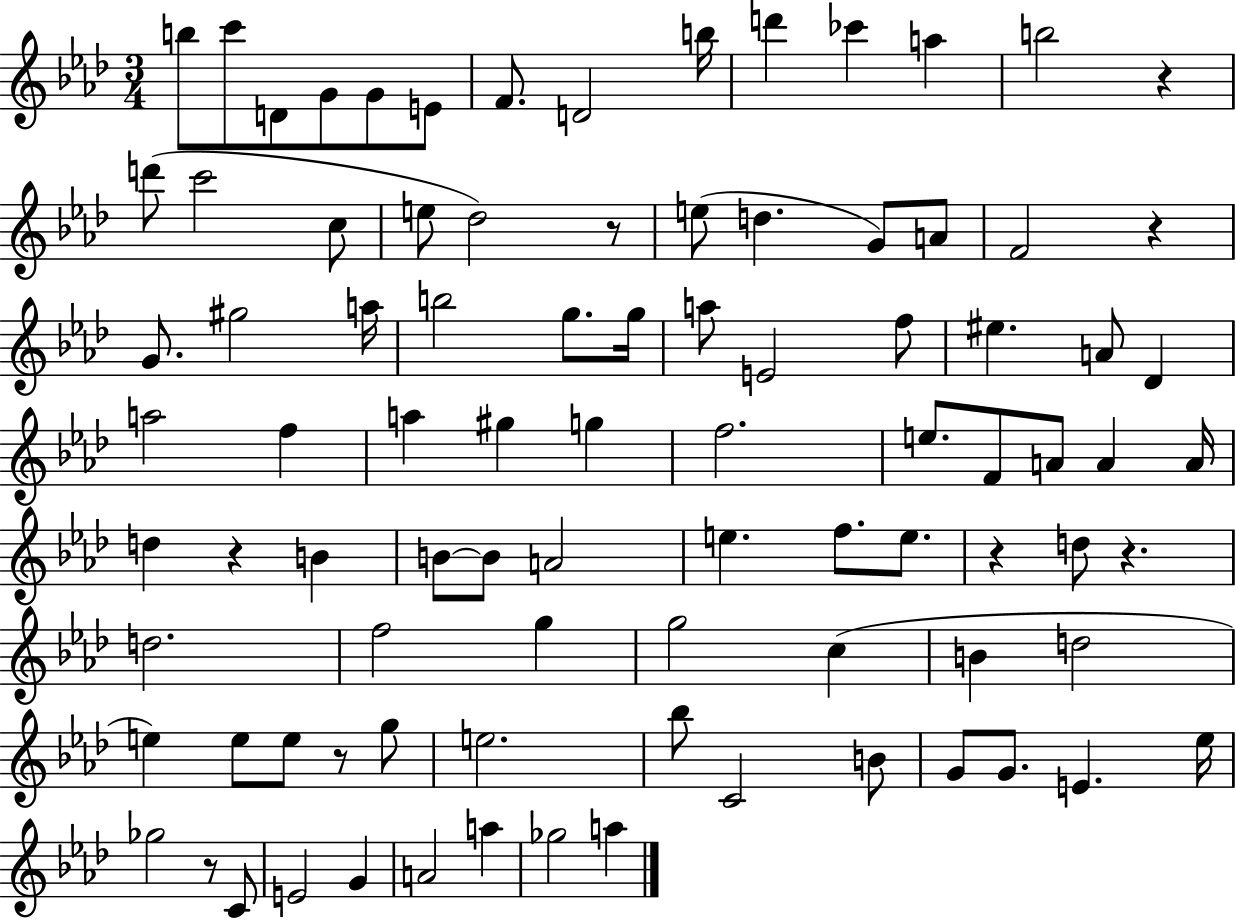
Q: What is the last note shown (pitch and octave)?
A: A5